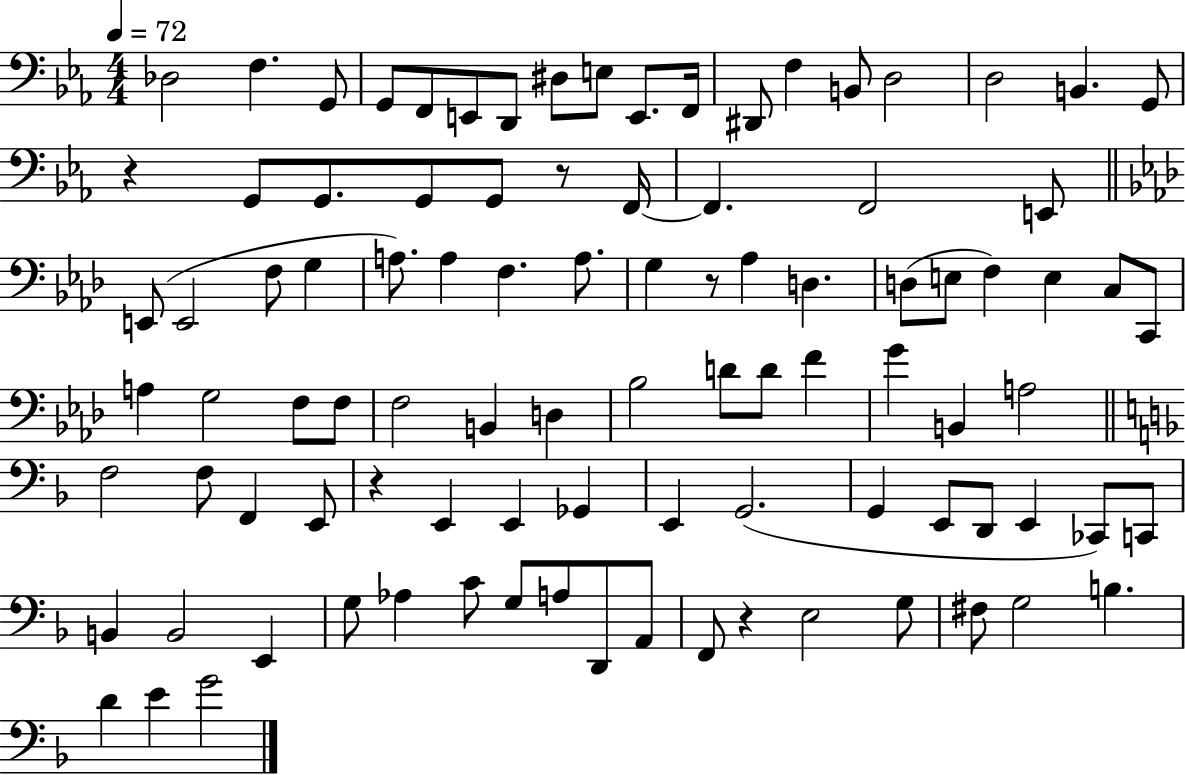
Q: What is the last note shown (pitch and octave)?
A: G4